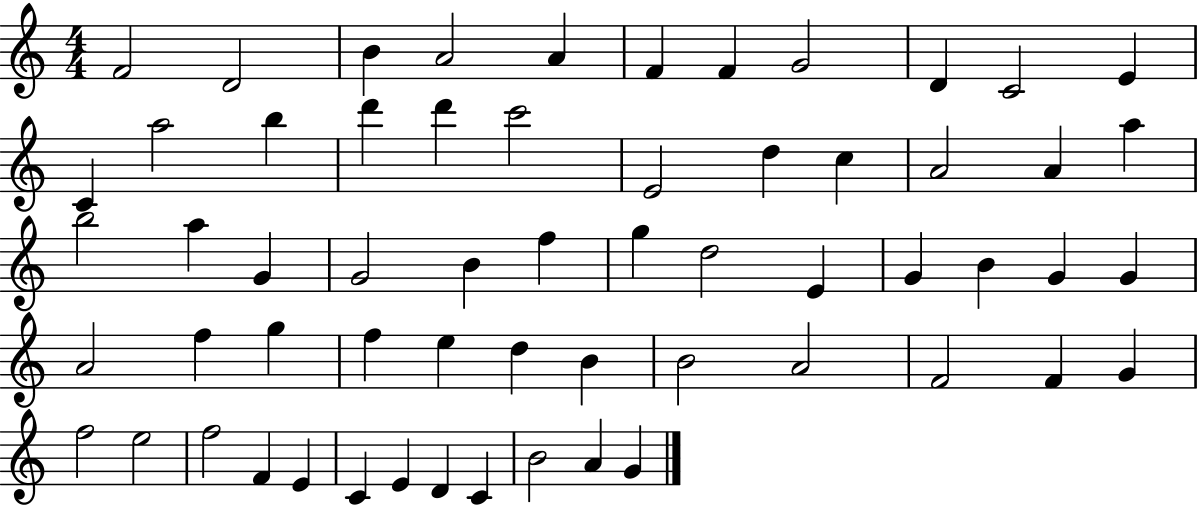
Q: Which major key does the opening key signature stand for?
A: C major